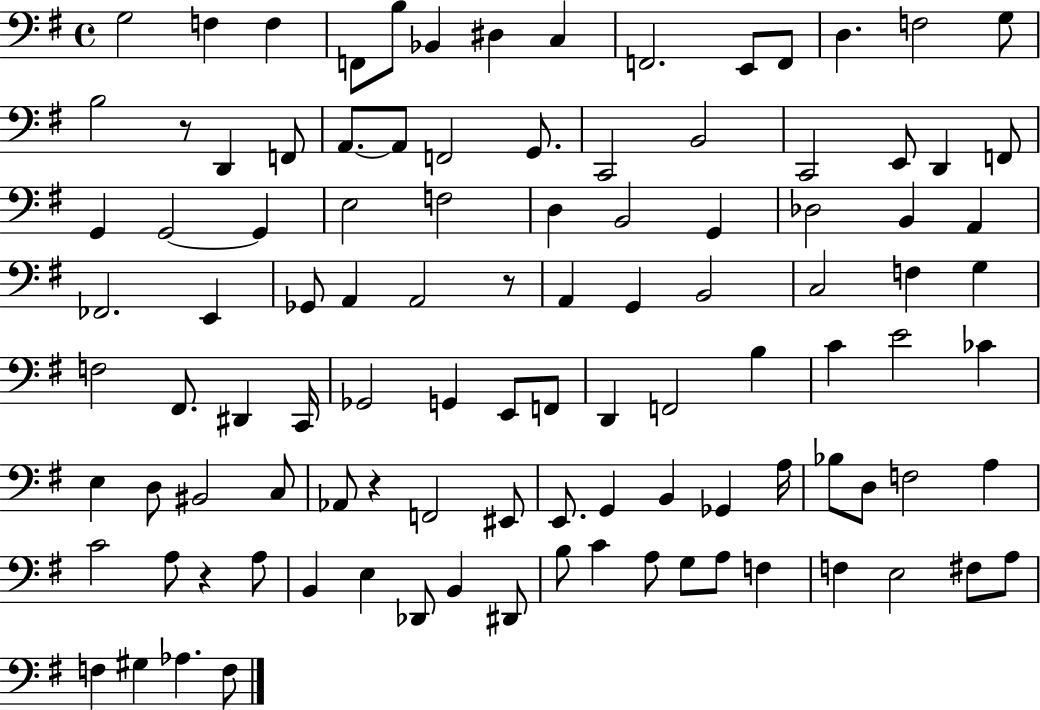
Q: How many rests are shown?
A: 4